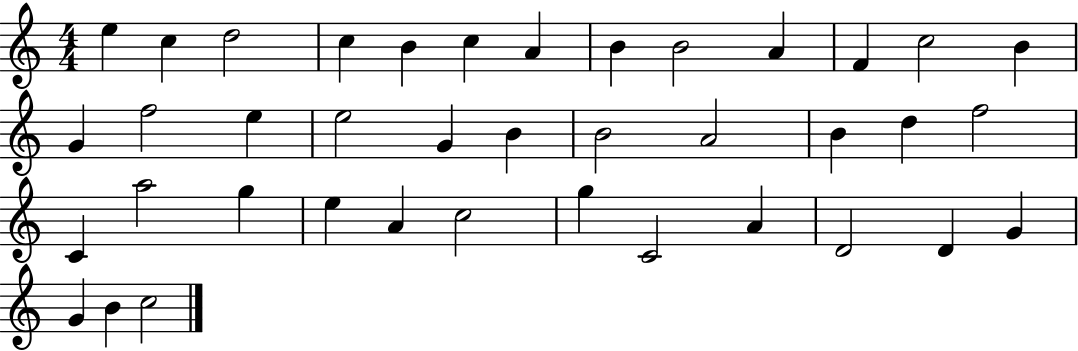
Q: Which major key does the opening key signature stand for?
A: C major